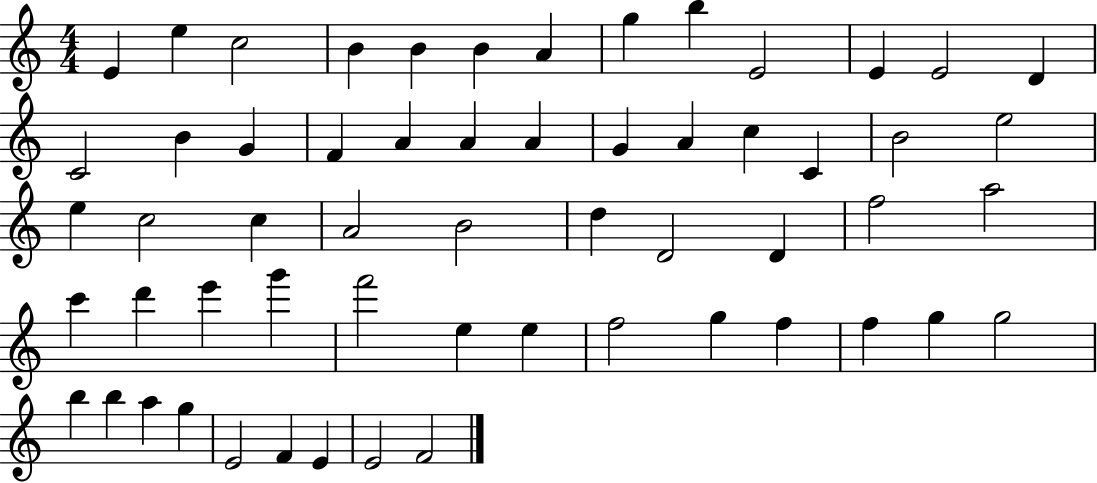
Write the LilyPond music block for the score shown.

{
  \clef treble
  \numericTimeSignature
  \time 4/4
  \key c \major
  e'4 e''4 c''2 | b'4 b'4 b'4 a'4 | g''4 b''4 e'2 | e'4 e'2 d'4 | \break c'2 b'4 g'4 | f'4 a'4 a'4 a'4 | g'4 a'4 c''4 c'4 | b'2 e''2 | \break e''4 c''2 c''4 | a'2 b'2 | d''4 d'2 d'4 | f''2 a''2 | \break c'''4 d'''4 e'''4 g'''4 | f'''2 e''4 e''4 | f''2 g''4 f''4 | f''4 g''4 g''2 | \break b''4 b''4 a''4 g''4 | e'2 f'4 e'4 | e'2 f'2 | \bar "|."
}